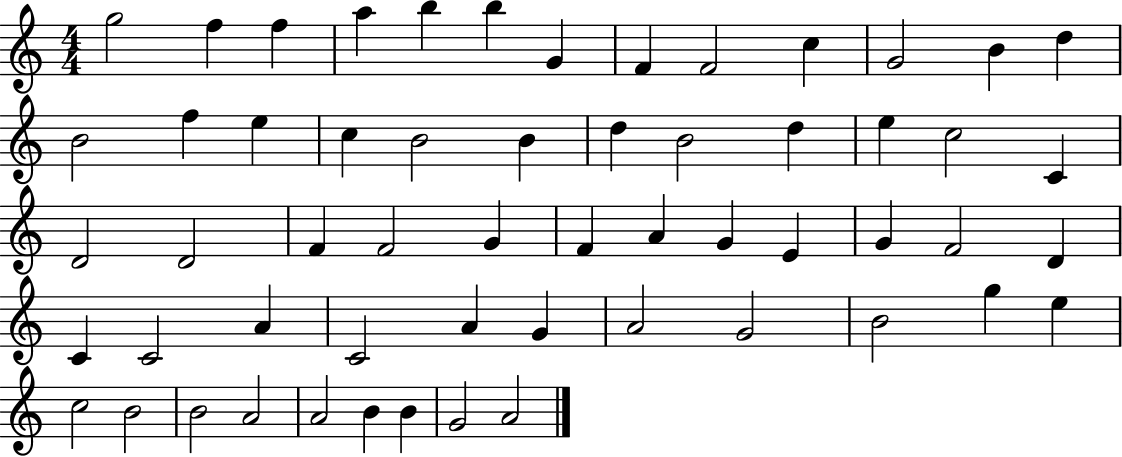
{
  \clef treble
  \numericTimeSignature
  \time 4/4
  \key c \major
  g''2 f''4 f''4 | a''4 b''4 b''4 g'4 | f'4 f'2 c''4 | g'2 b'4 d''4 | \break b'2 f''4 e''4 | c''4 b'2 b'4 | d''4 b'2 d''4 | e''4 c''2 c'4 | \break d'2 d'2 | f'4 f'2 g'4 | f'4 a'4 g'4 e'4 | g'4 f'2 d'4 | \break c'4 c'2 a'4 | c'2 a'4 g'4 | a'2 g'2 | b'2 g''4 e''4 | \break c''2 b'2 | b'2 a'2 | a'2 b'4 b'4 | g'2 a'2 | \break \bar "|."
}